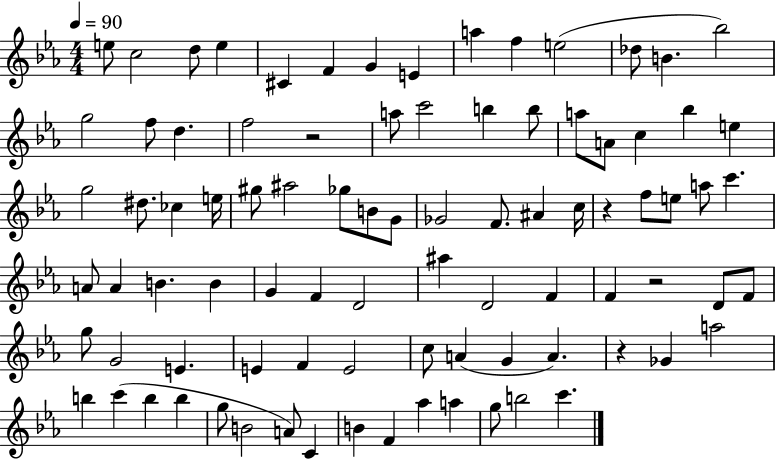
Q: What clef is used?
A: treble